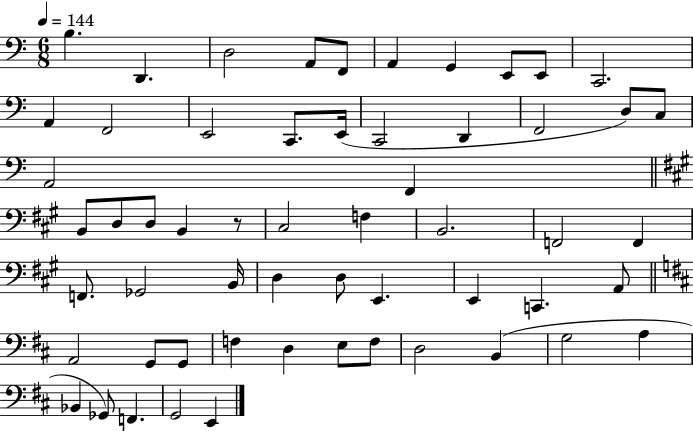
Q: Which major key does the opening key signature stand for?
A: C major